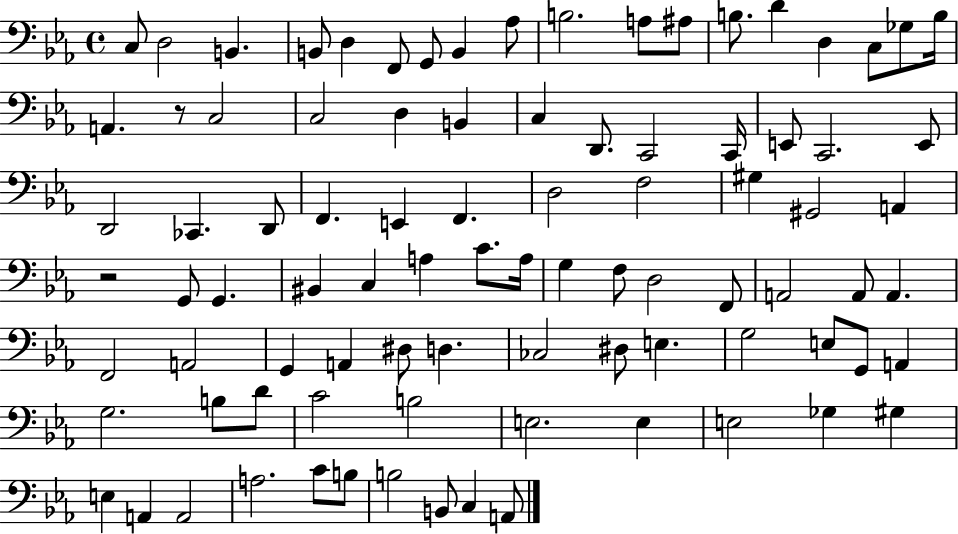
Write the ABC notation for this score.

X:1
T:
M:C
L:1/8
K:Eb clef=bass
C, D,4 =B,,3 | =B,, D,2 F,, G,, =B,,2 A, | =B,6 =A, ^A, | =B,3/2 D2 D,2 C, _G, =B,/2 |
=A,,3 z C,4 | C,4 D,2 =B,,2 | C,2 D,,3/2 C,,4 C,,/2 | =E,, C,,6 =E,, |
D,,4 _C,,3 D,, | F,,3 =E,,2 F,,3 | D,4 F,4 | ^G,2 ^G,,4 =A,,2 |
z4 G,, G,,3 | ^B,,2 C,2 =A,2 C3/2 =A,/2 | G,2 F, D,4 F,, | =A,,4 =A,, =A,,3 |
F,,4 =A,,4 | G,,2 =A,,2 ^D, =D,3 | _C,4 ^D, =E,3 | G,4 =E, G,, =A,,2 |
G,6 =B, D | C4 =B,4 | =E,6 =E,2 | =E,4 _G,2 ^G,2 |
=E,2 =A,,2 =A,,4 | =A,6 C =B, | =B,4 =B,, C,2 =A,, |]